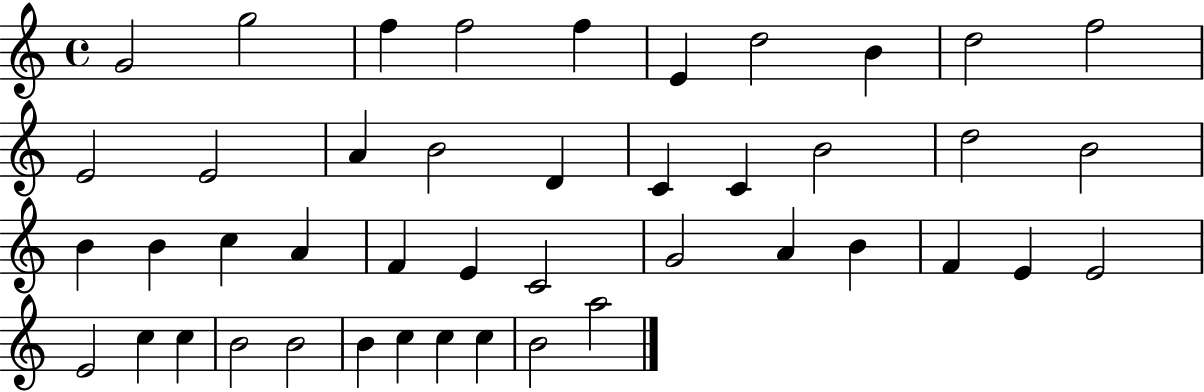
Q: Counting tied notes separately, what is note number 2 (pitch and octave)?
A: G5